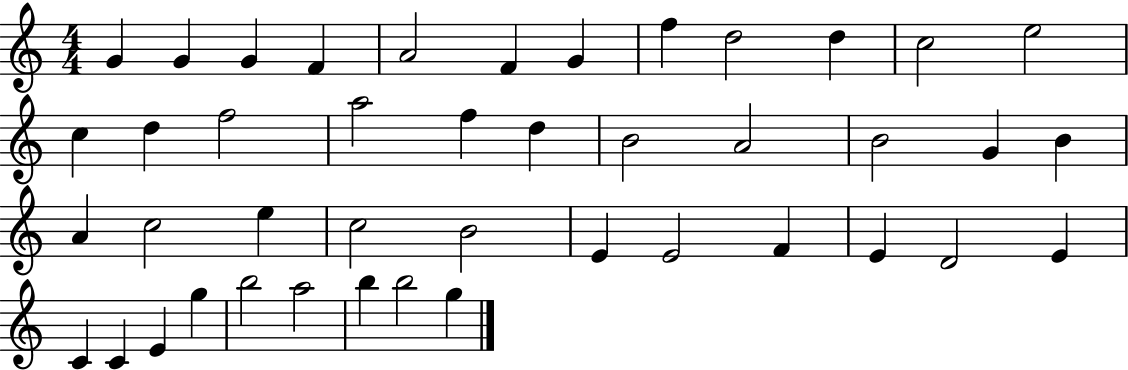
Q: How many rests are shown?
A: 0